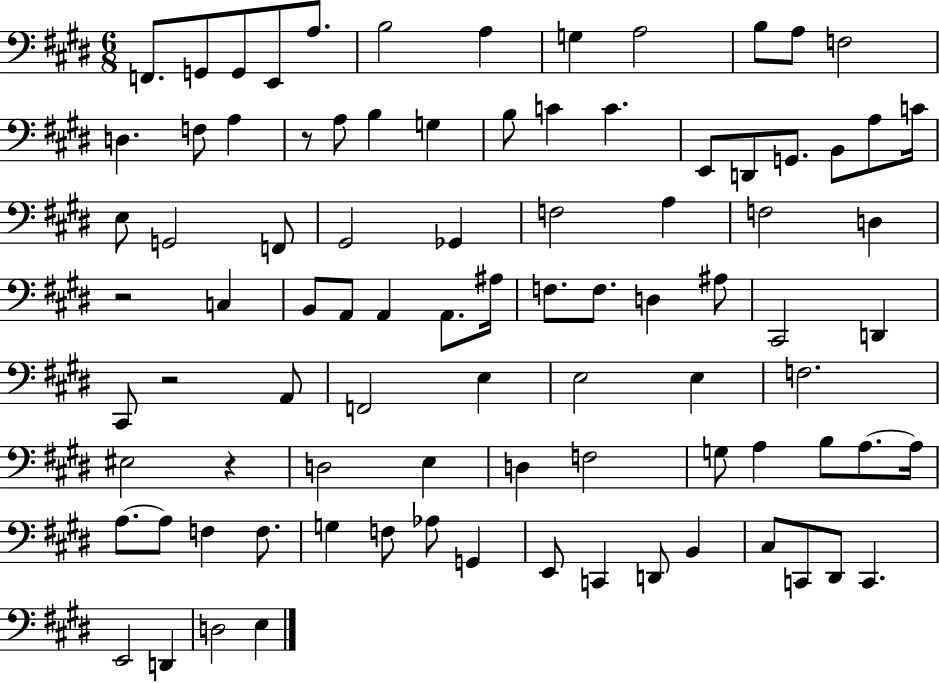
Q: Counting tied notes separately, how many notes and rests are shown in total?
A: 89